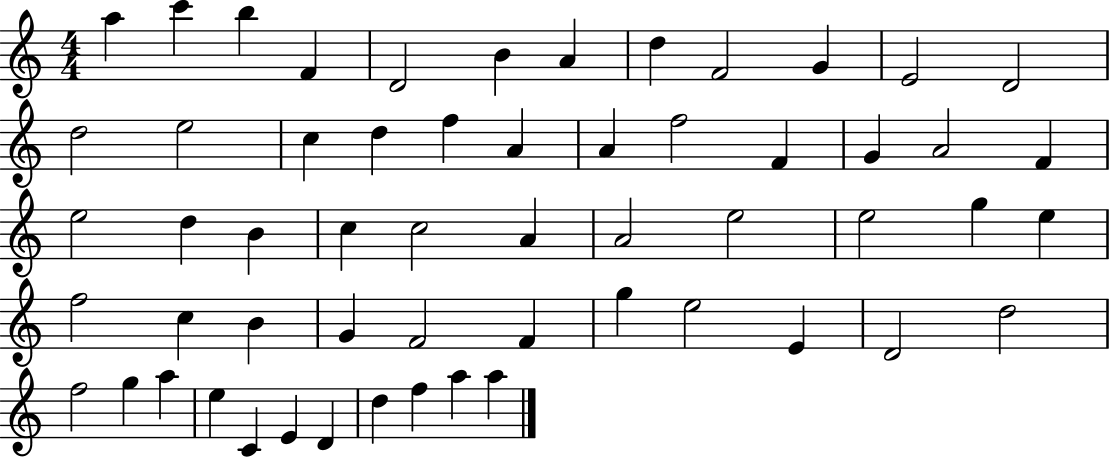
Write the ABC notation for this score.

X:1
T:
M:4/4
L:1/8
K:C
a2 c'2 b2 F2 | D4 B2 A2 | d2 F4 G2 | E4 D4 |
d4 e4 | c2 d2 f2 A2 | A2 f4 F2 | G2 A4 F2 |
e4 d2 B2 | c2 c4 A2 | A4 e4 | e4 g2 e2 |
f4 c2 B2 | G2 F4 F2 | g2 e4 E2 | D4 d4 |
f4 g2 a2 | e2 C2 E2 D2 | d2 f2 a2 a2 |]